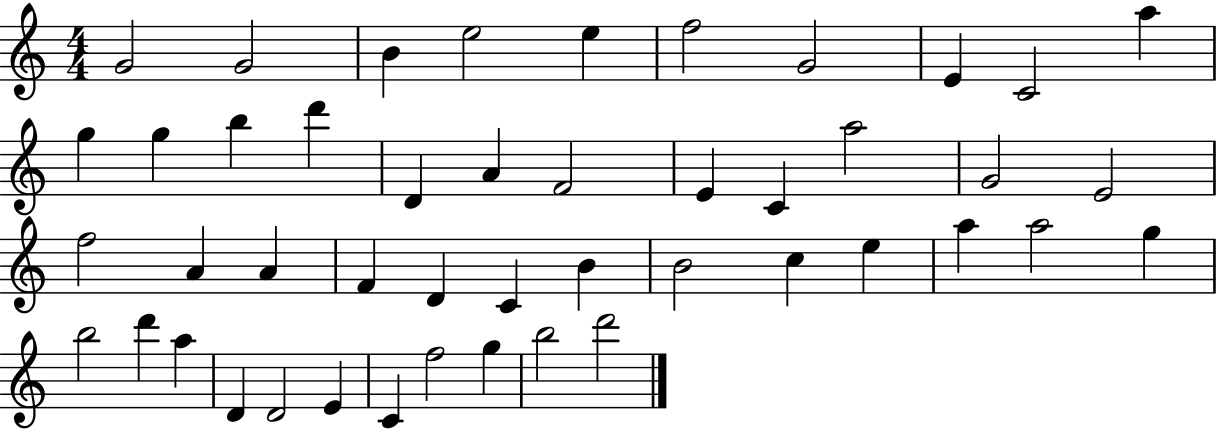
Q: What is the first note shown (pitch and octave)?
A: G4